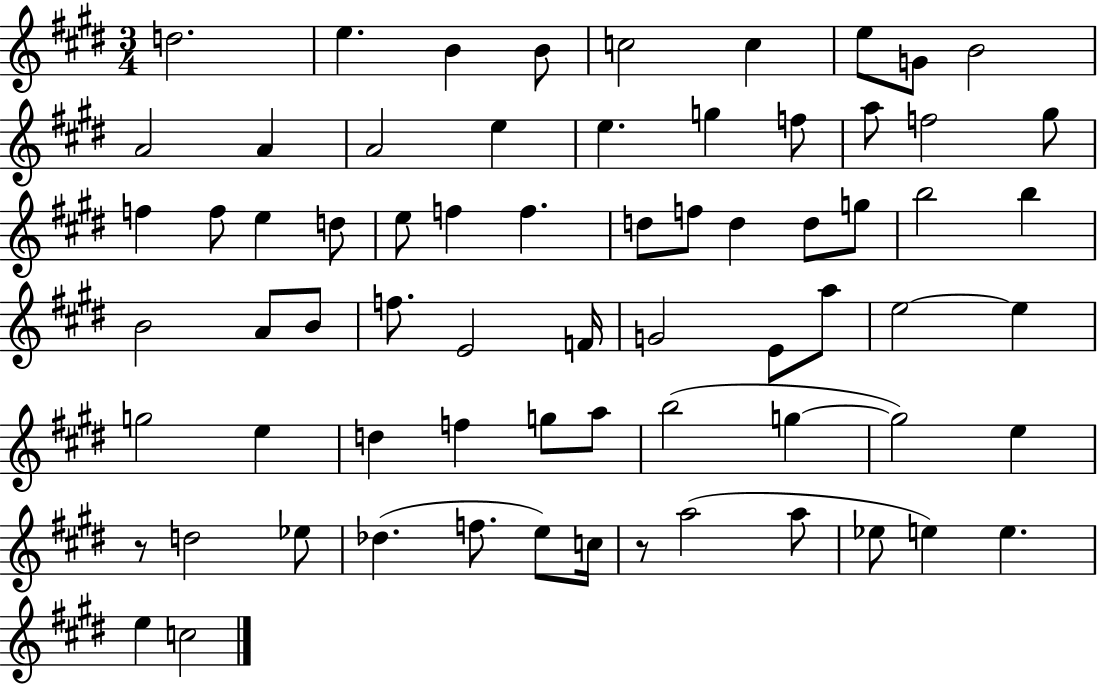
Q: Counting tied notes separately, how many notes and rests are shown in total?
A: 69